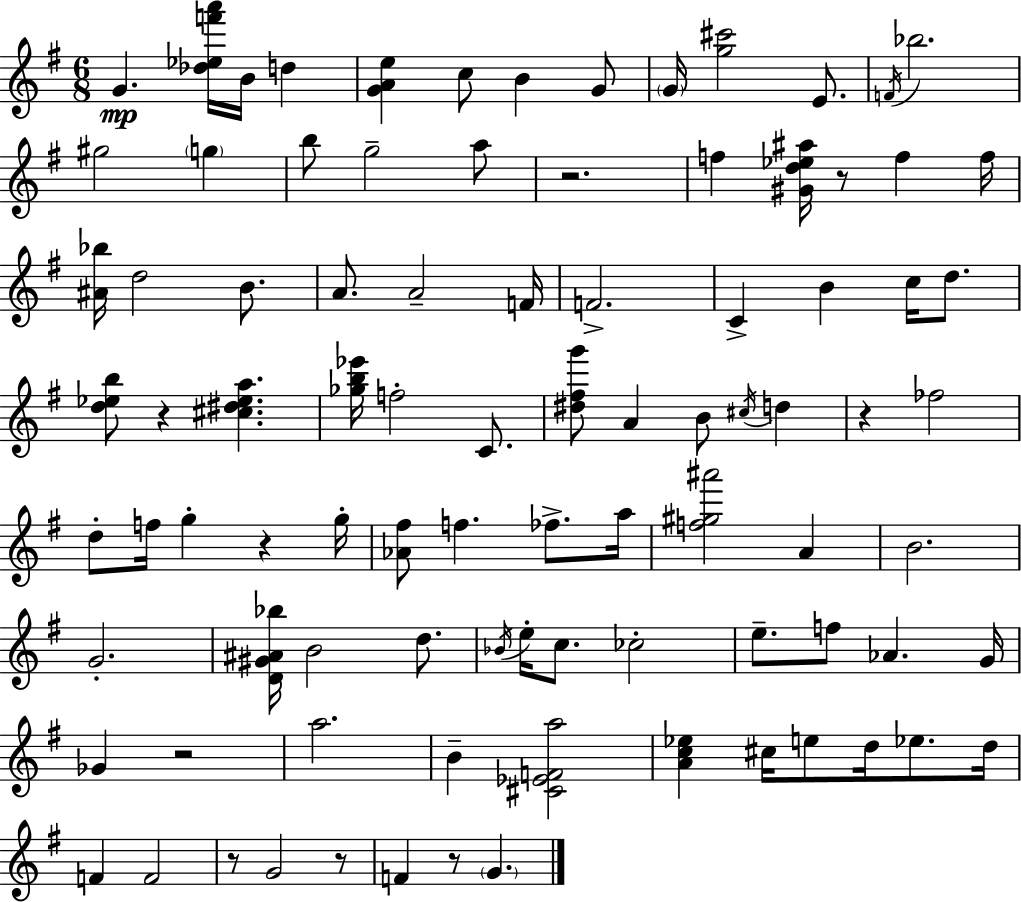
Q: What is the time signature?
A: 6/8